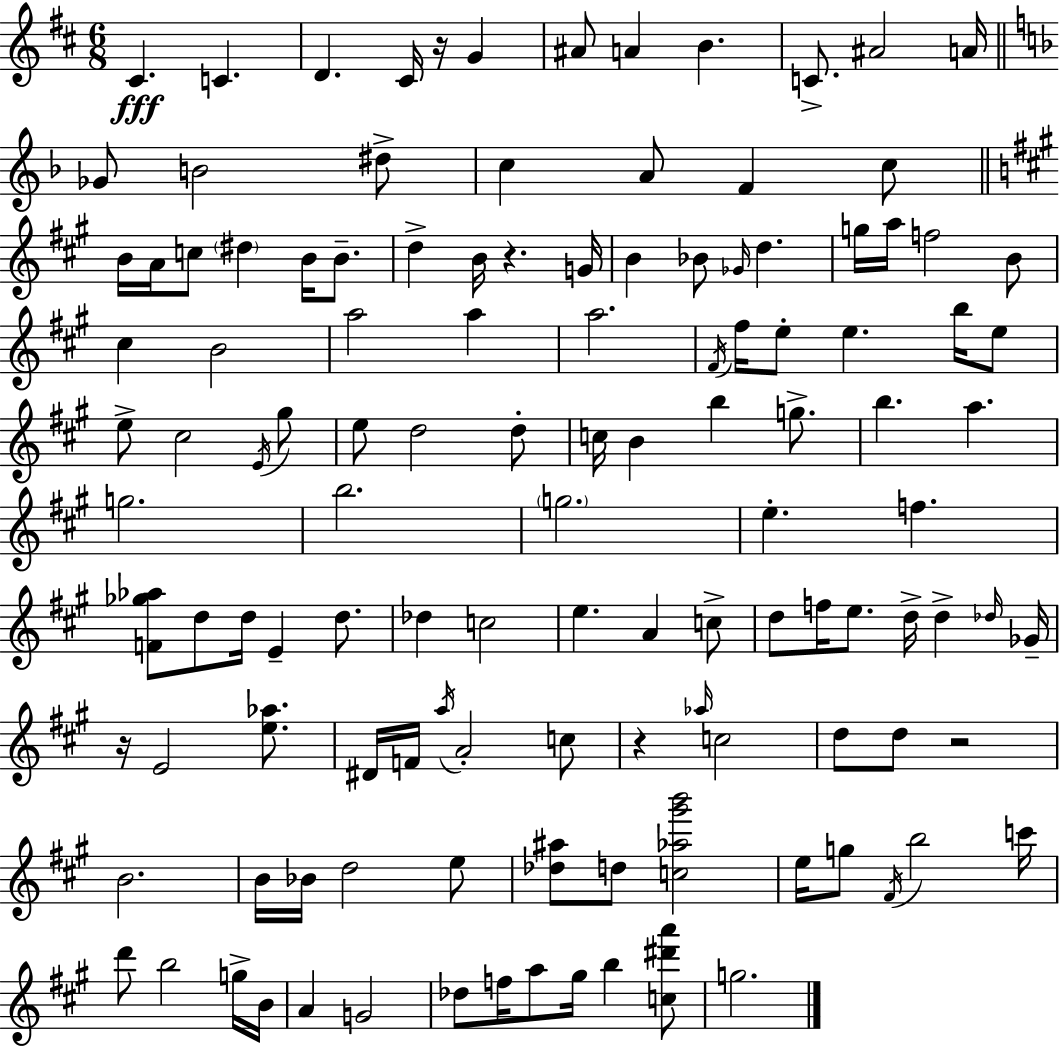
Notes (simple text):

C#4/q. C4/q. D4/q. C#4/s R/s G4/q A#4/e A4/q B4/q. C4/e. A#4/h A4/s Gb4/e B4/h D#5/e C5/q A4/e F4/q C5/e B4/s A4/s C5/e D#5/q B4/s B4/e. D5/q B4/s R/q. G4/s B4/q Bb4/e {Gb4/s} D5/q. G5/s A5/s F5/h B4/e C#5/q B4/h A5/h A5/q A5/h. {F#4/s} F#5/s E5/e E5/q. B5/s E5/e E5/e C#5/h {E4/s} G#5/e E5/e D5/h D5/e C5/s B4/q B5/q G5/e. B5/q. A5/q. G5/h. B5/h. G5/h. E5/q. F5/q. [F4,Gb5,Ab5]/e D5/e D5/s E4/q D5/e. Db5/q C5/h E5/q. A4/q C5/e D5/e F5/s E5/e. D5/s D5/q {Db5/s} Gb4/s R/s E4/h [E5,Ab5]/e. D#4/s F4/s {A5/s} A4/h C5/e R/q {Ab5/s} C5/h D5/e D5/e R/h B4/h. B4/s Bb4/s D5/h E5/e [Db5,A#5]/e D5/e [C5,Ab5,G#6,B6]/h E5/s G5/e {F#4/s} B5/h C6/s D6/e B5/h G5/s B4/s A4/q G4/h Db5/e F5/s A5/e G#5/s B5/q [C5,D#6,A6]/e G5/h.